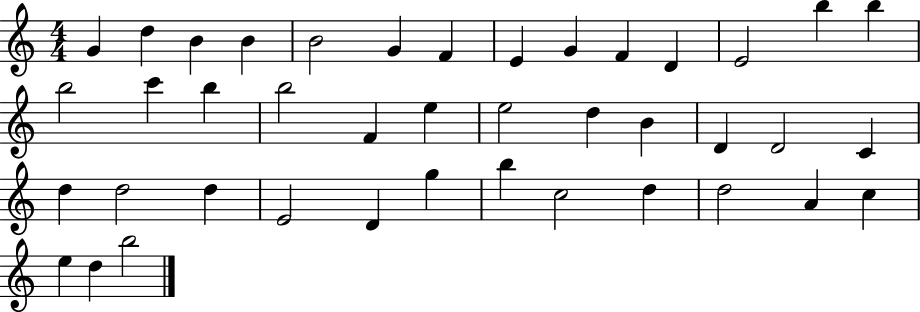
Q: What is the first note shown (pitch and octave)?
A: G4